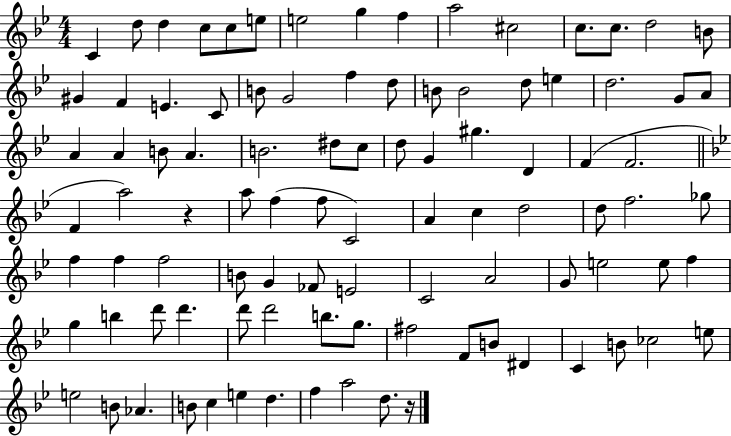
X:1
T:
M:4/4
L:1/8
K:Bb
C2 d d2 c c =e | =e4 g2 f2 | a4 ^c4 | c3/2 c3/2 d4 =B |
^G2 F2 =E3 C | =B G4 f2 d | =B =B4 d =e2 | d6 G A |
A2 A2 =B A3 | =B6 ^d c | d G2 ^g3 D2 | (F2 F6 ||
K:Gm
F2 a4) z2 | a (f2 f C4) | A2 c2 d4 | d f6 _g |
f2 f2 f4 | =B G2 _F =E4 | C4 A4 | G =e4 =e f2 |
g2 =b2 d' d'3 | d' d'4 =b3/2 g3/2 | ^f4 =F =B ^D2 | C2 =B _c4 =e |
=e4 =B _A3 | =B c2 =e2 d3 | f2 a4 d3/2 z/2 |]